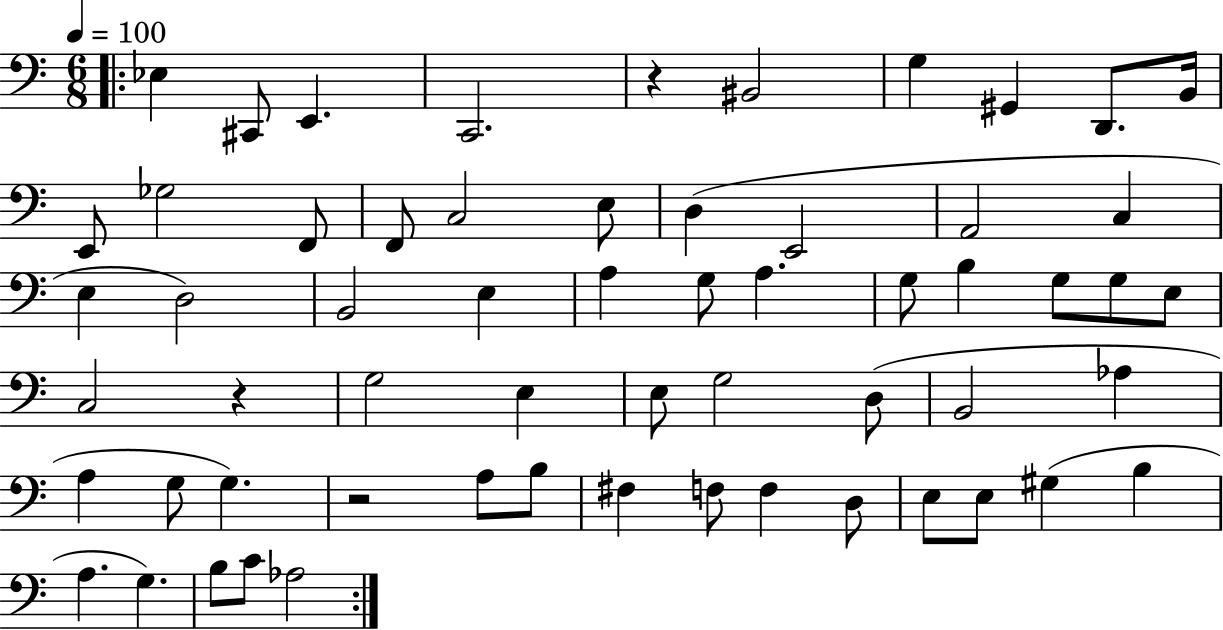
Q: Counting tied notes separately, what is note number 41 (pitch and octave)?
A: G3